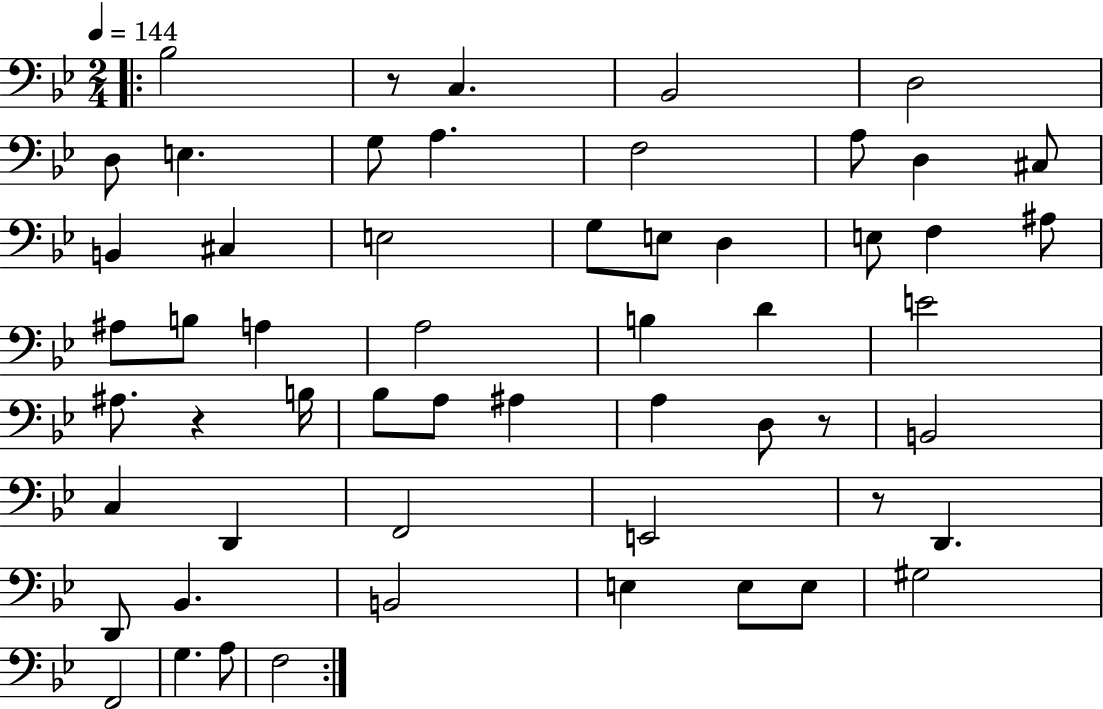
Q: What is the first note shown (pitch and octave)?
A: Bb3